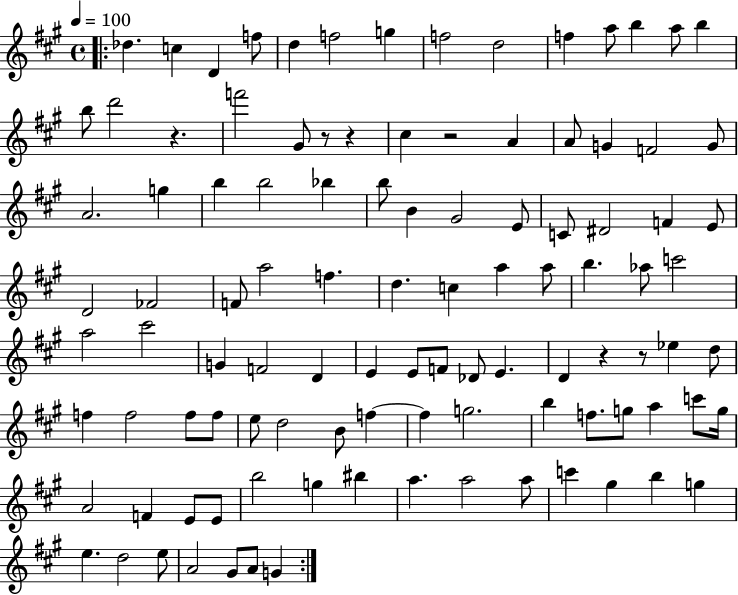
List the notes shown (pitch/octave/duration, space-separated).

Db5/q. C5/q D4/q F5/e D5/q F5/h G5/q F5/h D5/h F5/q A5/e B5/q A5/e B5/q B5/e D6/h R/q. F6/h G#4/e R/e R/q C#5/q R/h A4/q A4/e G4/q F4/h G4/e A4/h. G5/q B5/q B5/h Bb5/q B5/e B4/q G#4/h E4/e C4/e D#4/h F4/q E4/e D4/h Fb4/h F4/e A5/h F5/q. D5/q. C5/q A5/q A5/e B5/q. Ab5/e C6/h A5/h C#6/h G4/q F4/h D4/q E4/q E4/e F4/e Db4/e E4/q. D4/q R/q R/e Eb5/q D5/e F5/q F5/h F5/e F5/e E5/e D5/h B4/e F5/q F5/q G5/h. B5/q F5/e. G5/e A5/q C6/e G5/s A4/h F4/q E4/e E4/e B5/h G5/q B#5/q A5/q. A5/h A5/e C6/q G#5/q B5/q G5/q E5/q. D5/h E5/e A4/h G#4/e A4/e G4/q